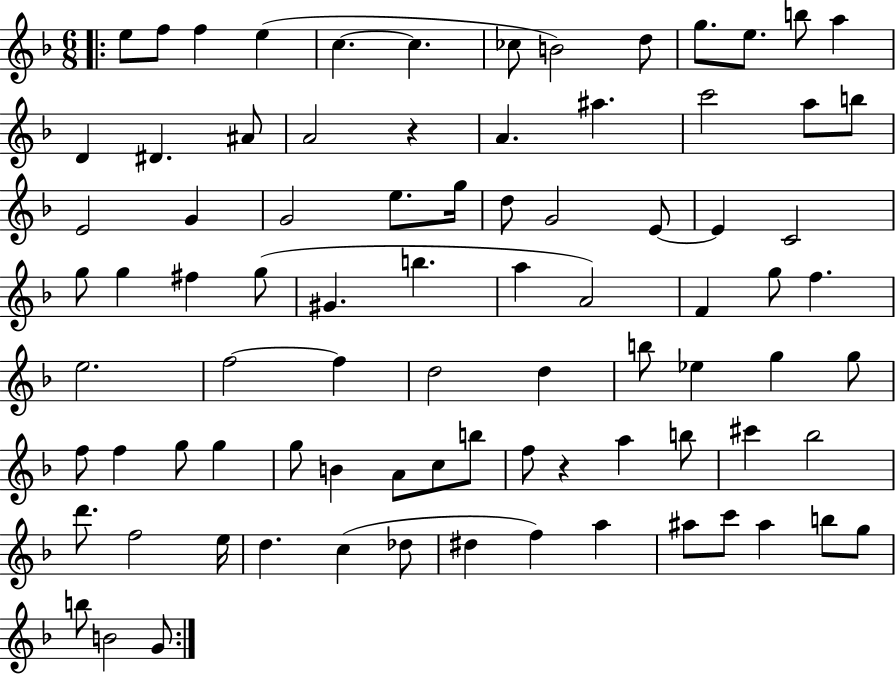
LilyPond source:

{
  \clef treble
  \numericTimeSignature
  \time 6/8
  \key f \major
  \repeat volta 2 { \bar ".|:" e''8 f''8 f''4 e''4( | c''4.~ c''4. | ces''8 b'2) d''8 | g''8. e''8. b''8 a''4 | \break d'4 dis'4. ais'8 | a'2 r4 | a'4. ais''4. | c'''2 a''8 b''8 | \break e'2 g'4 | g'2 e''8. g''16 | d''8 g'2 e'8~ | e'4 c'2 | \break g''8 g''4 fis''4 g''8( | gis'4. b''4. | a''4 a'2) | f'4 g''8 f''4. | \break e''2. | f''2~ f''4 | d''2 d''4 | b''8 ees''4 g''4 g''8 | \break f''8 f''4 g''8 g''4 | g''8 b'4 a'8 c''8 b''8 | f''8 r4 a''4 b''8 | cis'''4 bes''2 | \break d'''8. f''2 e''16 | d''4. c''4( des''8 | dis''4 f''4) a''4 | ais''8 c'''8 ais''4 b''8 g''8 | \break b''8 b'2 g'8 | }
}